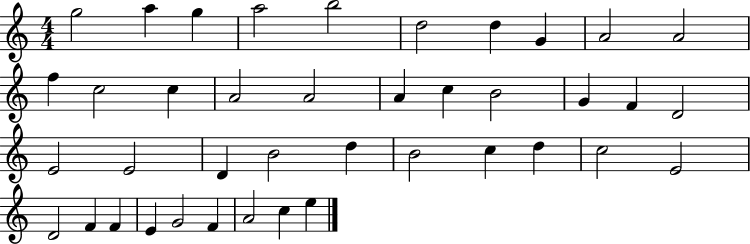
X:1
T:
M:4/4
L:1/8
K:C
g4 a2 g2 | a4 b4 | d4 d2 G2 | A4 A4 |
f2 c4 c2 | A4 A4 | A2 c2 B4 | G2 F2 D4 |
E4 E4 | D2 B4 d2 | B4 c2 d2 | c4 E4 |
D4 F2 F2 | E2 G4 F2 | A4 c2 e2 |]